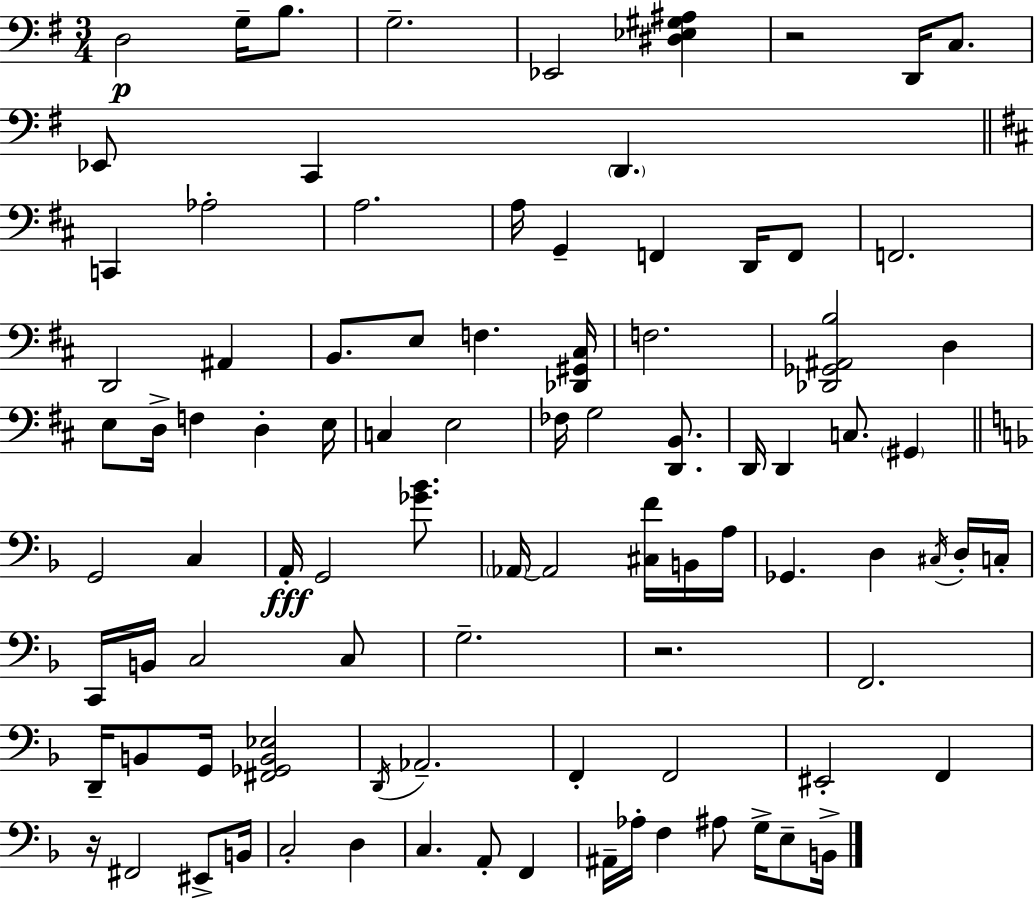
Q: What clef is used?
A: bass